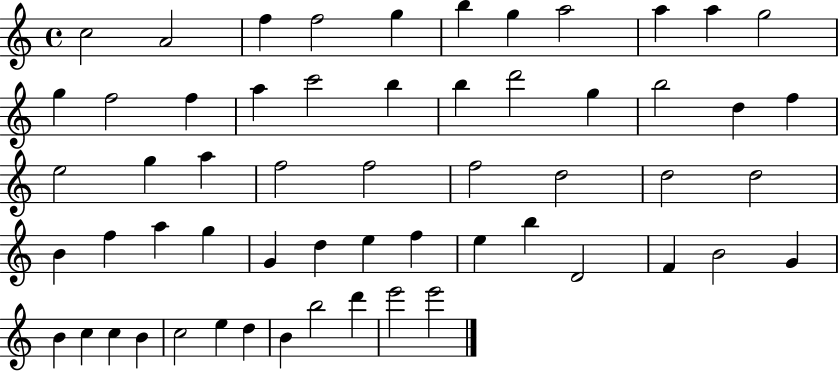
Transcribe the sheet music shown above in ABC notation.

X:1
T:
M:C
L:1/8
K:C
c4 A4 | f2 f4 g2 | b2 g2 a4 | a2 a2 g4 |
g2 f4 f2 | a2 c'4 b2 | b2 d'4 g2 | b4 d2 f2 |
e4 g2 a2 | f4 f4 | f4 d4 | d4 d4 |
B2 f2 a2 g2 | G2 d2 e2 f2 | e2 b2 D4 | F2 B4 G2 |
B2 c2 c2 B2 | c4 e2 d2 | B2 b4 d'2 | e'4 e'4 |]